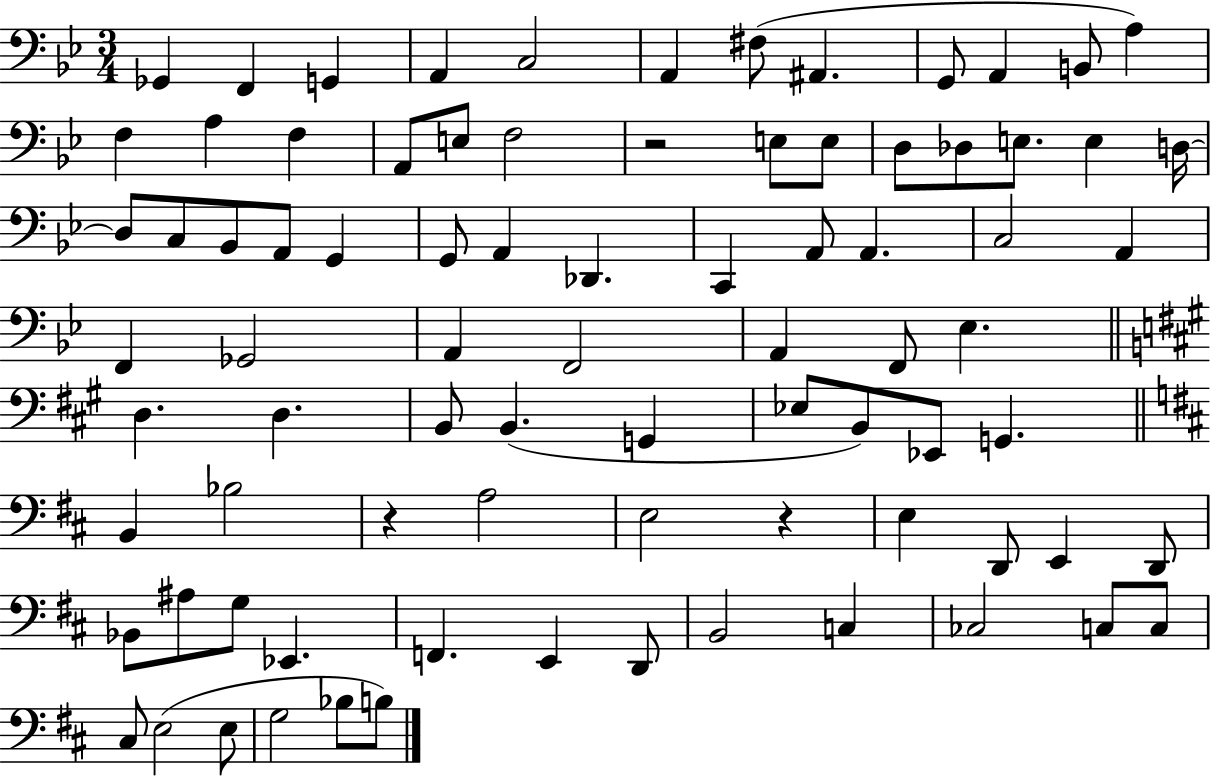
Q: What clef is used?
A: bass